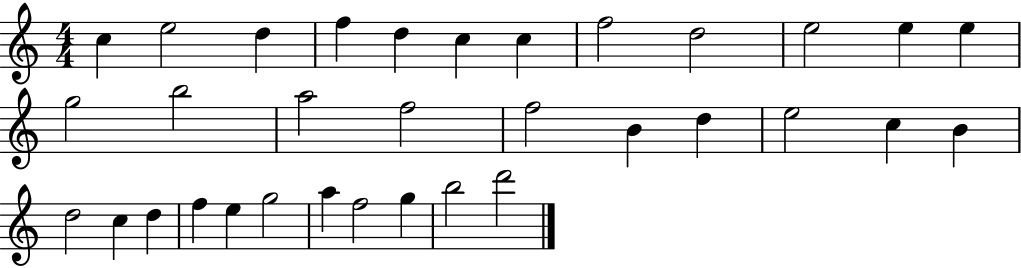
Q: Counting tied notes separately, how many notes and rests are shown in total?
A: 33